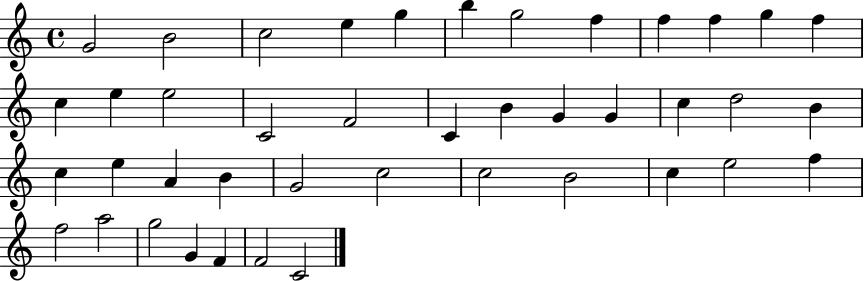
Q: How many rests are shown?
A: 0